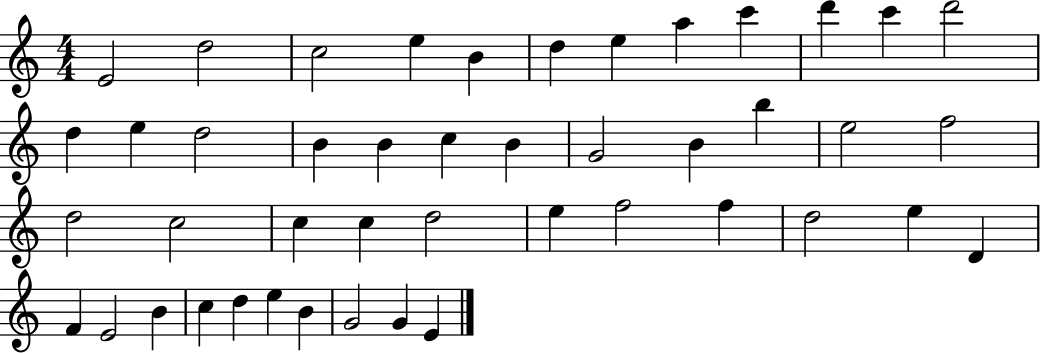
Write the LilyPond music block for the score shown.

{
  \clef treble
  \numericTimeSignature
  \time 4/4
  \key c \major
  e'2 d''2 | c''2 e''4 b'4 | d''4 e''4 a''4 c'''4 | d'''4 c'''4 d'''2 | \break d''4 e''4 d''2 | b'4 b'4 c''4 b'4 | g'2 b'4 b''4 | e''2 f''2 | \break d''2 c''2 | c''4 c''4 d''2 | e''4 f''2 f''4 | d''2 e''4 d'4 | \break f'4 e'2 b'4 | c''4 d''4 e''4 b'4 | g'2 g'4 e'4 | \bar "|."
}